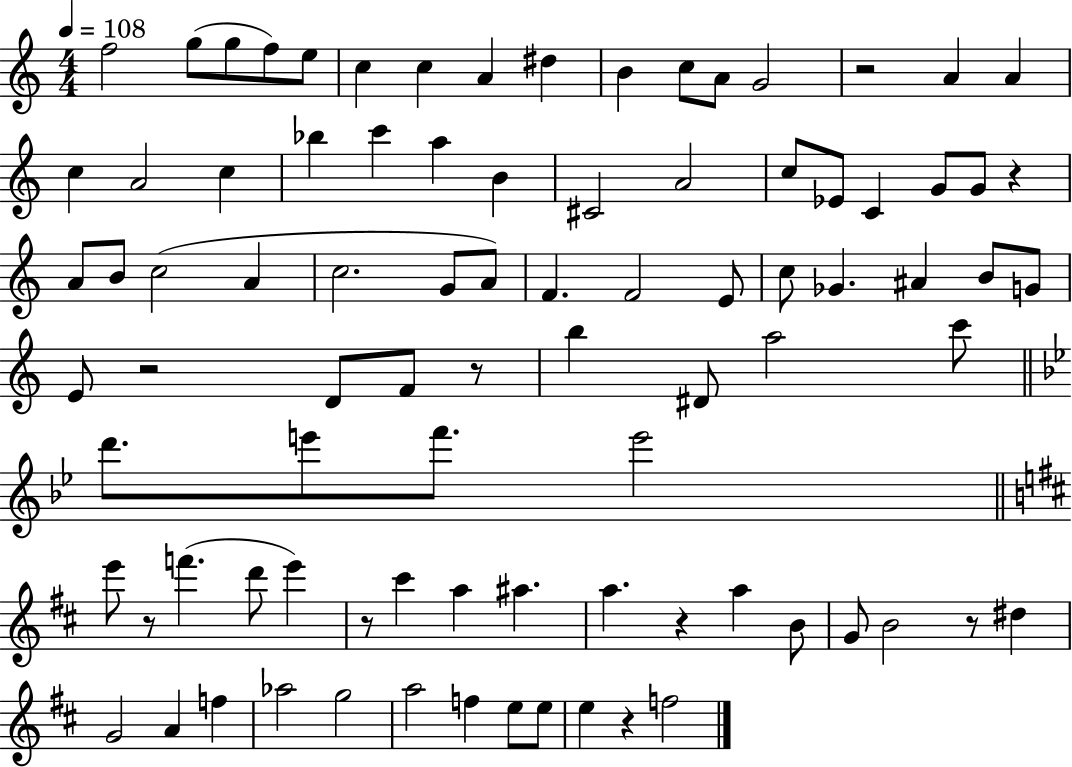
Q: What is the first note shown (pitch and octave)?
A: F5